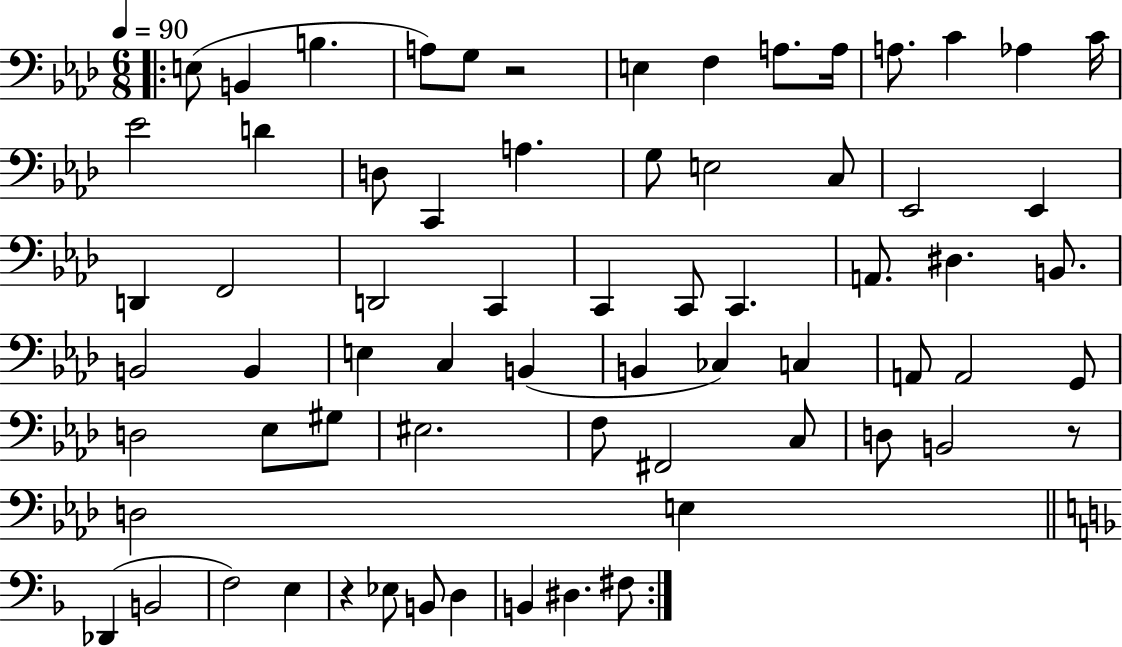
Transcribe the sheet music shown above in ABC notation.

X:1
T:
M:6/8
L:1/8
Q:1/4=90
K:Ab clef=bass
|: (=E, =B,,2 =B,3 | =A,) G, z4 | =E,2 F,2 =A,3/2 =A,/2 | =A,3/2 C2 _A,2 C/2 |
E4 =D2 | =D, C,,2 =A,3 | G, =E,4 C, | E,,4 E,,2 |
=D,,2 F,,4 | =D,,4 C,,2 | C,,2 C,, C,,3 | =A,,3/2 ^D,3 =B,,3/2 |
=B,,4 =B,,2 | =E,2 C,2 (=B,,2 | =B,,2 _C,2) =C,2 | =A,, =A,,4 G,, |
=D,4 E, ^G, | ^E,6 | F, ^F,,4 C, | =D, =B,,4 z |
=D,4 =E,2 ||
K:F clef=bass
(_D,,2 =B,,4 | F,4) E,2 | z2 _E, =B,, D,2 | =B,,2 ^D,3 ^F, :|